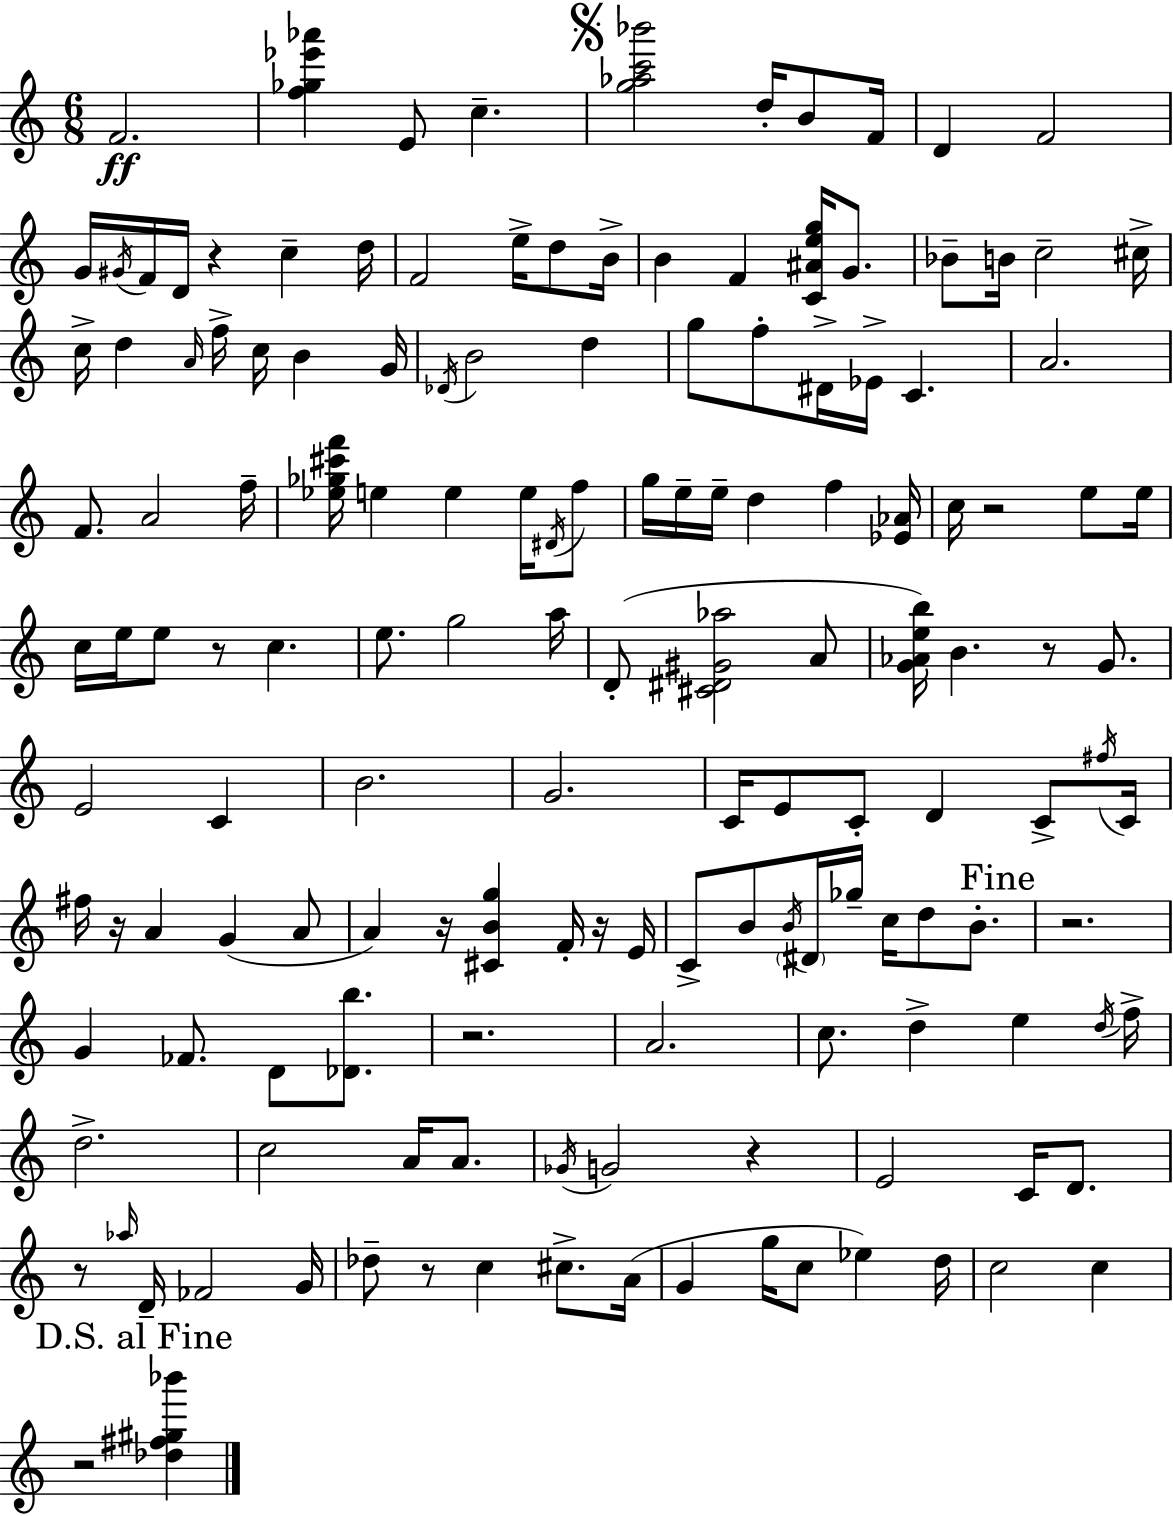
{
  \clef treble
  \numericTimeSignature
  \time 6/8
  \key a \minor
  f'2.\ff | <f'' ges'' ees''' aes'''>4 e'8 c''4.-- | \mark \markup { \musicglyph "scripts.segno" } <g'' aes'' c''' bes'''>2 d''16-. b'8 f'16 | d'4 f'2 | \break g'16 \acciaccatura { gis'16 } f'16 d'16 r4 c''4-- d''16 | f'2 e''16-> d''8 b'16-> | b'4 f'4 <c' ais' e'' g''>16 g'8. | bes'8-- b'16 c''2-- cis''16-> | \break c''16-> d''4 \grace { a'16 } f''16-> c''16 b'4 g'16 | \acciaccatura { des'16 } b'2 d''4 | g''8 f''8-. dis'16-> ees'16-> c'4. | a'2. | \break f'8. a'2 f''16-- | <ees'' ges'' cis''' f'''>16 e''4 e''4 e''16 \acciaccatura { dis'16 } f''8 | g''16 e''16-- e''16-- d''4 f''4 <ees' aes'>16 | c''16 r2 e''8 e''16 | \break c''16 e''16 e''8 r8 c''4. | e''8. g''2 a''16 | d'8-.( <cis' dis' gis' aes''>2 a'8 | <g' aes' e'' b''>16) b'4. r8 g'8. | \break e'2 c'4 | b'2. | g'2. | c'16 e'8 c'8-. d'4 c'8-> \acciaccatura { fis''16 } c'16 | \break fis''16 r16 a'4 g'4( a'8 | a'4) r16 <cis' b' g''>4 f'16-. r16 e'16 | c'8-> b'8 \acciaccatura { b'16 } \parenthesize dis'16 ges''16-- c''16 d''8 b'8.-. | \once \override Score.RehearsalMark.break-visibility = #begin-of-line-invisible \once \override Score.RehearsalMark.self-alignment-X = #RIGHT \mark "Fine" r2. | \break g'4 fes'8. d'8 <des' b''>8. | r2. | a'2. | c''8. d''4-> e''4 \acciaccatura { d''16 } f''16-> | \break d''2.-> | c''2 a'16 a'8. | \acciaccatura { ges'16 } g'2 r4 | e'2 c'16 d'8. | \break r8 \grace { aes''16 } d'16-- fes'2 g'16 | des''8-- r8 c''4 cis''8.-> a'16( | g'4 g''16 c''8 ees''4) d''16 | c''2 c''4 | \break r2 <des'' fis'' gis'' bes'''>4 | \once \override Score.RehearsalMark.break-visibility = #begin-of-line-invisible \once \override Score.RehearsalMark.self-alignment-X = #RIGHT \mark "D.S. al Fine" \bar "|."
}